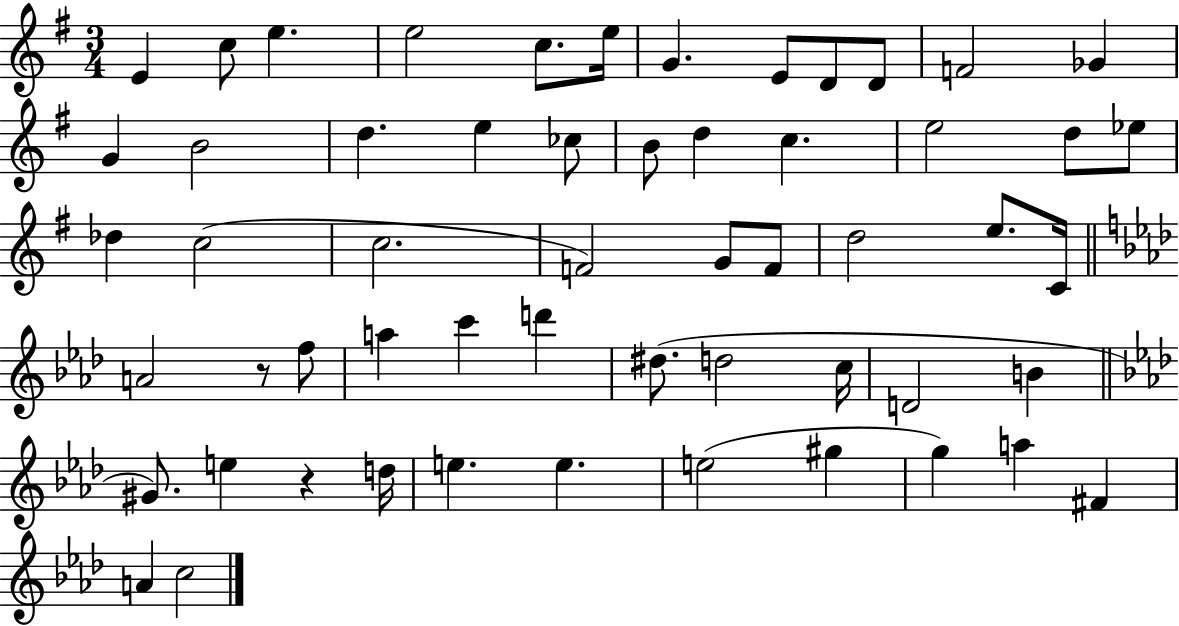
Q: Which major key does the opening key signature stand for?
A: G major